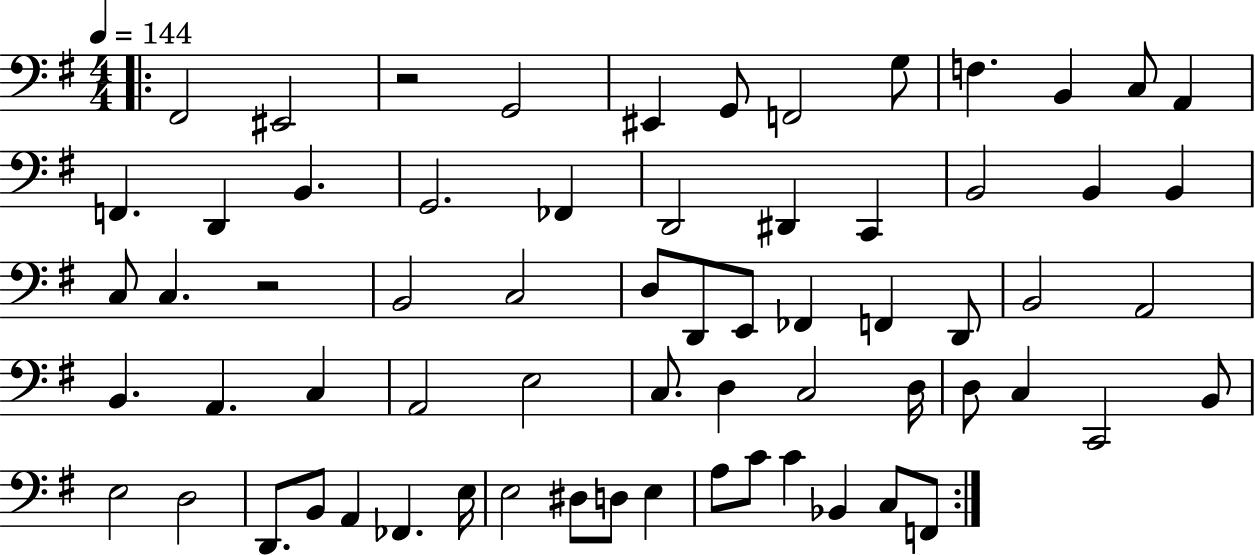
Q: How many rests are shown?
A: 2